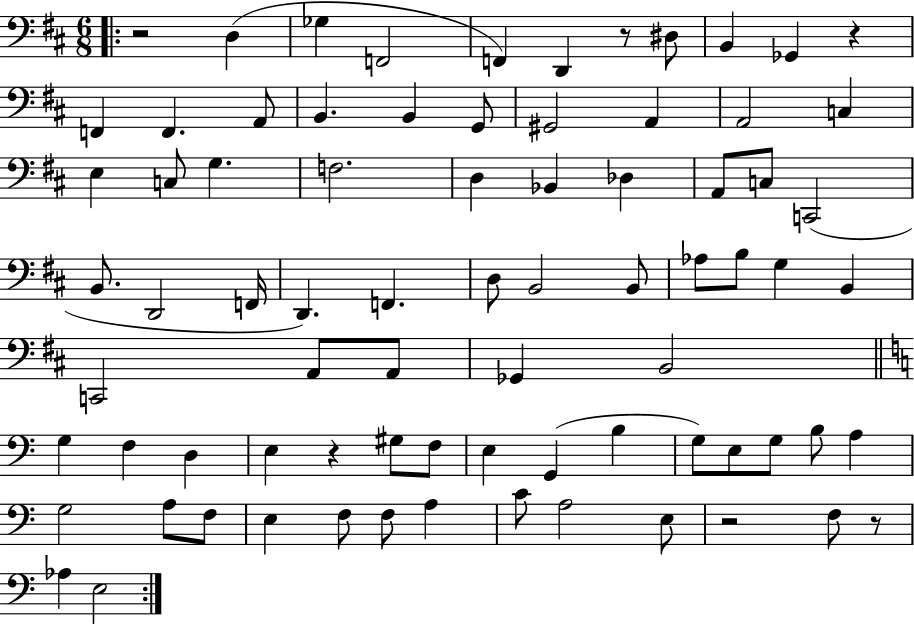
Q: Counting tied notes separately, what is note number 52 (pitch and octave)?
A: E3